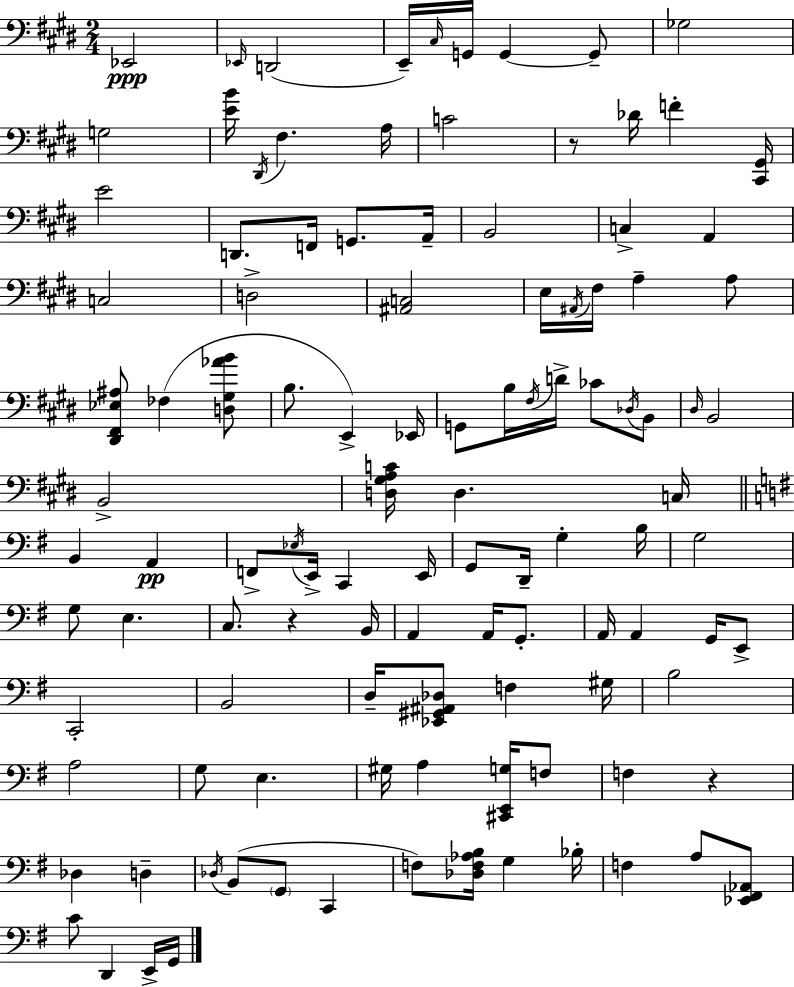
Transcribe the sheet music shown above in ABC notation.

X:1
T:
M:2/4
L:1/8
K:E clef=bass
!ppp!_E,,4 | {_E,,/2} (=D,,4 | !tenuto!E,,/2) {C,/2} =G,,/2 =G,,2- !tenuto!=G,, | _G,4 |
=G,4 | [EB]/2 {/D,,/2} F,3 A,/2 | =C4 | z _D/2 .=F2 [C,,G,,]/2 |
E4 | =D,,3/2 =F,,/2 =G,,3/2 !tenuto!A,,/2 | B,,4 | !accent!=C,2 A,,2 |
=C,4 | !accent!=D,4 | [^A,,=C,]4 | E,/2 {/^A,,/2} F,/2 !tenuto!=A,2 =A, |
[D,,F,,_E,^A,] (_F,2 [=D,G,_AB] | B,3/2 !accent!E,,2) _E,,/2 | =G,, B,/2 {/F,/2} !accent!=D/2 _C {/_D,/2} B,, | {D,/2} B,,4 |
!accent!B,,4 | [=D,G,A,=C]/2 =D,3 =C,/2 ||
K:Em clef=bass
B,,2 !pp!A,,2 | !accent!=F,, {/_E,/2} !accent!=E,,/2 C,,2 =E,,/2 | G,, !tenuto!D,,/2 .G,2 B,/2 | G,4 |
G, E,3 | C,3/2 z2 B,,/2 | A,,2 A,,/2 .G,,3/2 | A,,/2 A,,2 G,,/2 !accent!E,, |
.C,,4 | B,,4 | !tenuto!D,/2 [_E,,^G,,^A,,_D,] =F,2 ^G,/2 | B,4 |
A,4 | G, E,3 | ^G,/2 A,2 [^C,,E,,=G,]/2 =F, | =F,2 z2 |
_D,2 !tenuto!=D,2 | {/_D,/2} (B,, G,, C,,2 | =F,) [_D,=F,_A,B,]/2 G,2 ._B,/2 | =F,2 A, [_E,,^F,,_A,,] |
C D,,2 !accent!E,,/2 G,,/2 |]